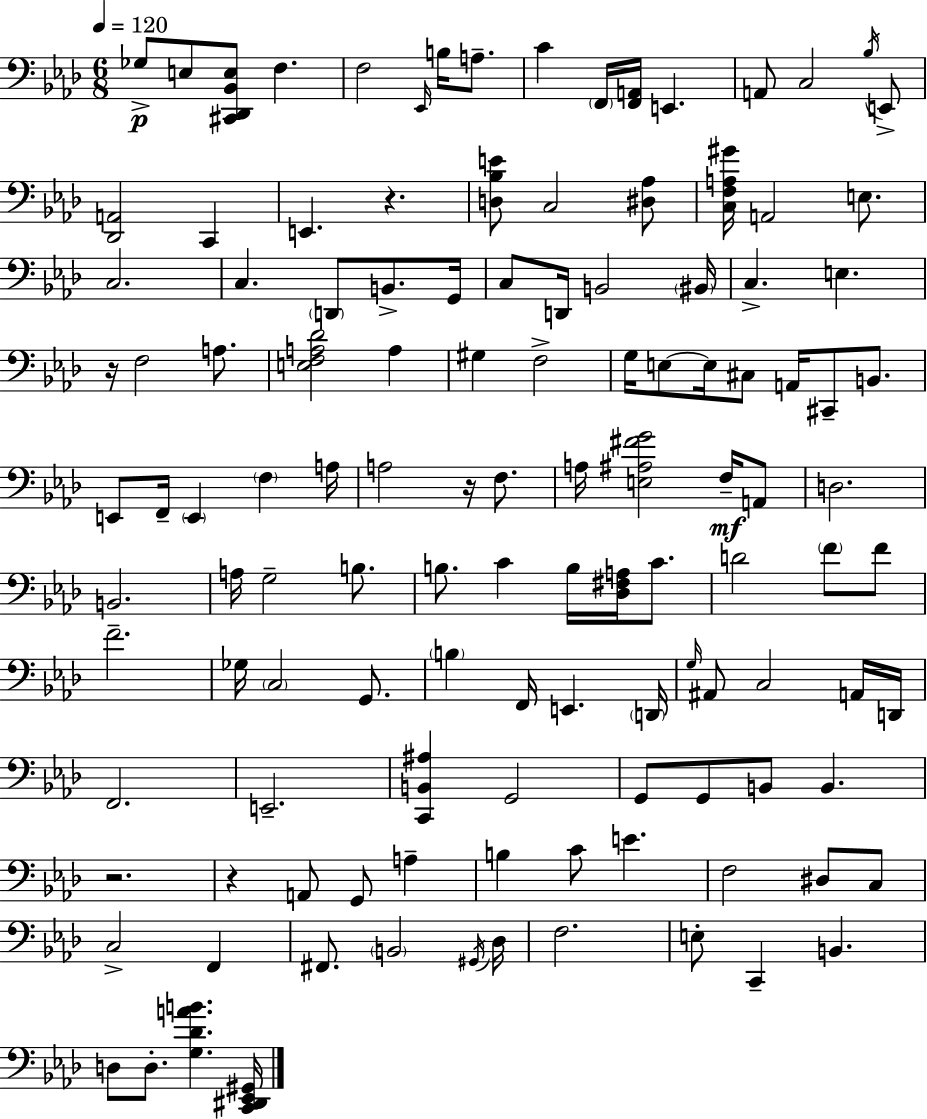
X:1
T:
M:6/8
L:1/8
Q:1/4=120
K:Ab clef=bass
!p!!accent!_G, =E, [^C,,D,,B,,=E,] F,3 | F,4 {E,,/2} =B,/2 !tenuto!=A,3/2 | C2 F,,/2 [F,,=A,,]/2 =E,,3 | =A,, C,4 {/B,/2} !accent!=E,, |
[D,,=A,,]4 C,,2 | =E,,3 z3 | [=D,B,=E] C,4 [^D,A,] | [C,F,=A,^G]/2 =A,,4 =E,3/2 |
C,6 | C,3 =D,, !accent!=B,,3/2 G,,/2 | C, =D,,/2 =B,,4 ^B,,/2 | !accent!C,3 =E,3 |
z/2 F,4 =A,3/2 | [=E,F,=A,D]4 =A,2 | ^G,2 !accent!F,4 | G,/2 =E,- =E,/2 ^C, =A,,/2 !tenuto!^C,, =B,,3/2 |
=E,, !tenuto!F,,/2 =E,,2 F,2 =A,/2 | =A,4 z/2 F,3/2 | =A,/2 [=E,^A,^FG]4 !mf!!tenuto!=F,/2 =A,, | =D,6 |
=B,,6 | =A,/2 !tenuto!G,4 =B,3/2 | =B,3/2 C2 =B,/2 [D,^F,=A,]/2 C3/2 | =D4 F F |
!tenuto!F6 | _G,/2 C,4 =G,,3/2 | =B,2 F,,/2 =E,,3 =D,,/2 | {G,/2} ^A,, C,4 =A,,/2 =D,,/2 |
F,,6 | !tenuto!=E,,6 | [C,,=B,,^A,]2 G,,4 | G,, G,, =B,, =B,,3 |
z6 | z2 =A,, G,, !tenuto!=A,2 | =B,2 C =E3 | F,4 ^D, C, |
!accent!C,4 F,,2 | ^F,,3/2 =B,,4 {/^G,,/2} D,/2 | F,6 | .=E, !tenuto!C,,2 =B,,3 |
=D, .=D,3/2 [G,_D=A=B]3 [C,,^D,,E,,^G,,]/2 |]